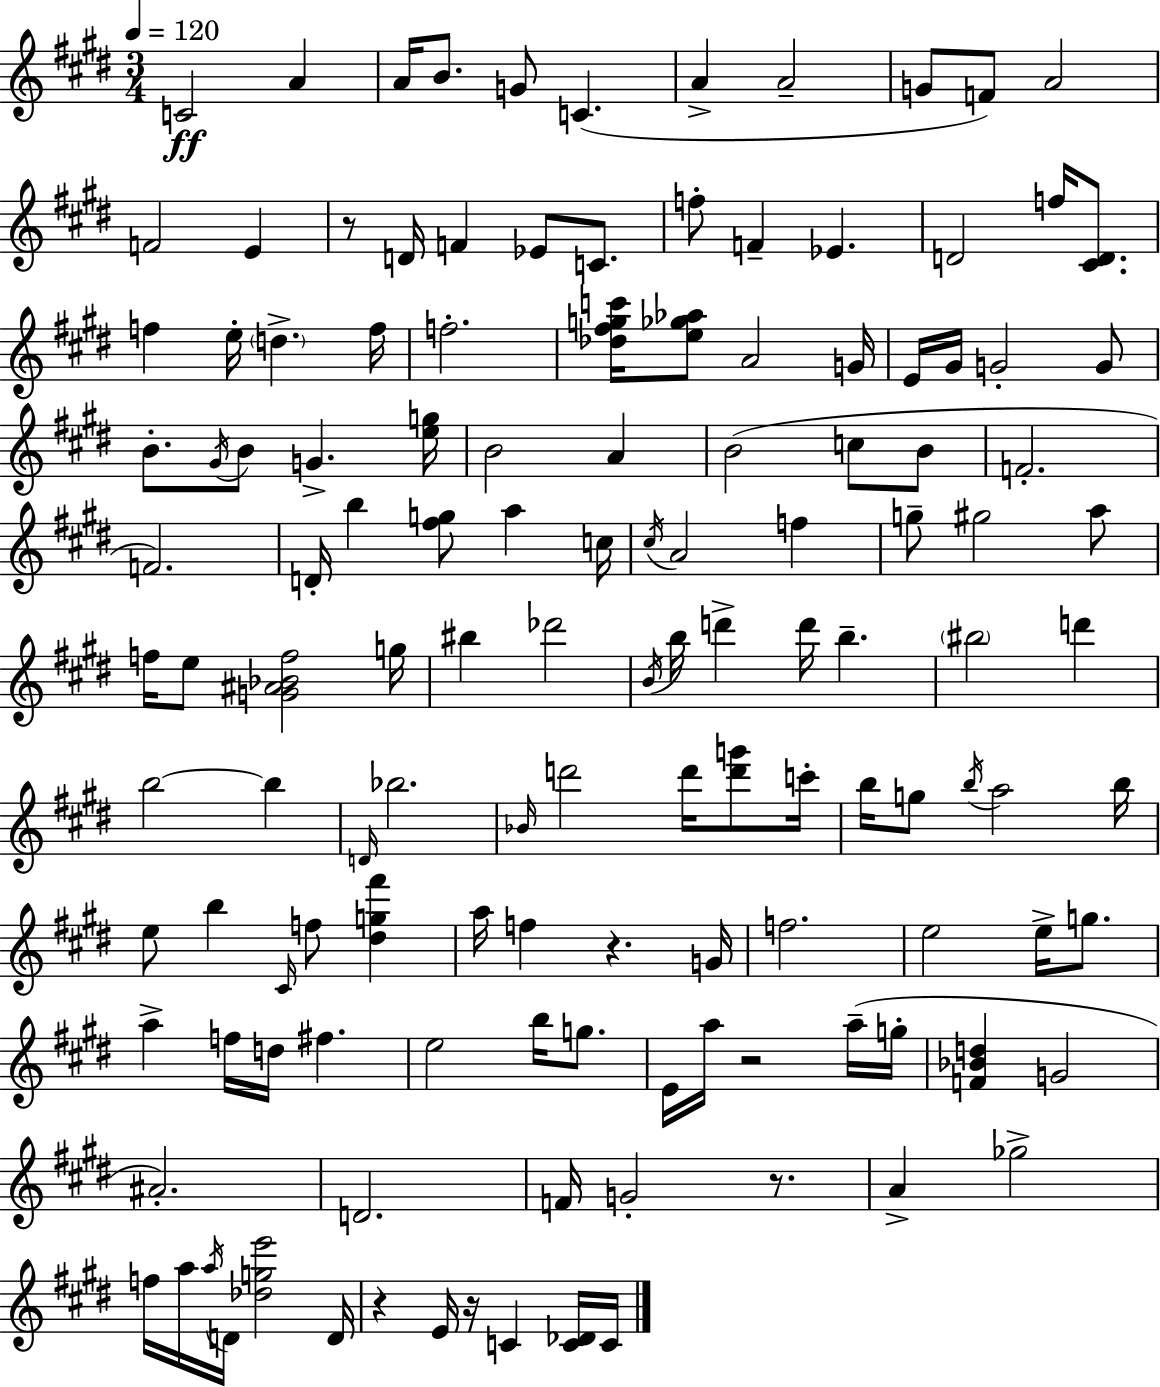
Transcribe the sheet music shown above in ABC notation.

X:1
T:
M:3/4
L:1/8
Q:1/4=120
K:E
!ff!=C4 A2 | A/2 B3/2 =G (=C3 | !accent!A2 !tenuto!A4 | =G =F) A4 |
=F4 E2 | z =D/2 =F2 _E =C3/2 | .=f !tenuto!=F2 _E3 | =D4 =f/2 [C=D]3/2 |
=f2 .e/2 !accent!=d3 =f/2 | .=f6 | [_df=g=c']/2 [e_g_a] =A4 =G/2 | E/2 G/2 .=G4 =G |
.B3/2 {/G/2} B !accent!=G3 [e=g]/2 | B4 A2 | (B4 =c B | .=F6 |
=F6) | .=D/2 b2 [f=g] a2 =c/2 | {/c/2} A4 =f2 | !tenuto!=g ^g4 a |
=f/2 e [=G^A_B=f]4 =g/2 | ^b2 _d'4 | {/B/2} b/2 !accent!=d'2 =d'/2 !tenuto!b3 | ^b4 =d'2 |
b4- b2 | {=D/2} _b6 | {_B/2} =d'4 =d'/2 [=d'=g'] .=c'/2 | b/2 =g {/b/2} a4 b/2 |
e b2 {C/2} =f [d=g^f']2 | a/2 =f2 z3 =G/2 | =f6 | e4 !accent!e/2 =g3/2 |
!accent!a2 =f/2 =d/2 ^f3 | e4 b/2 =g3/2 | E/2 a/2 z4 (!tenuto!a/2 .=g/2 | [=F_B=d]2 =G4 |
.^A6) | =D6 | =F/2 .=G4 z3/2 | !accent!A2 !accent!_g4 |
=f/2 a/2 {/a/2} =D/2 [_d=ge']4 =D/2 | z2 E/2 z/2 =C2 [=C_D]/2 =C/2 |]